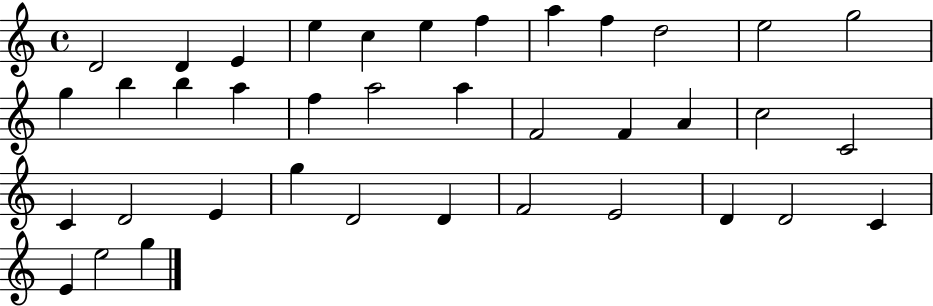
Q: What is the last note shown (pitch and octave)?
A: G5